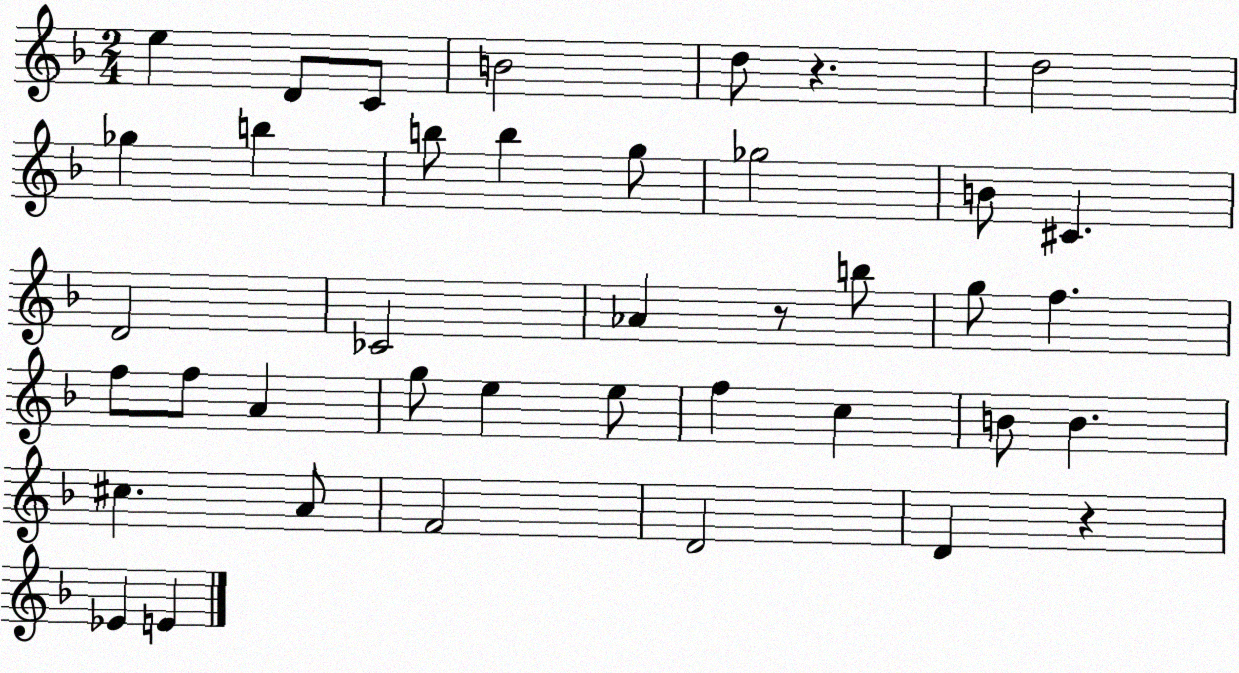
X:1
T:
M:2/4
L:1/8
K:F
e2 D C | =B4 | d z3 | d4 |
_g2 =b2 | =b =b2 g | _g4 | =B ^C3 |
D4 | _C4 | _A2 z =b | g f3 |
f f A2 | g e2 e | f2 c2 | =B =B3 |
^c3 A | F4 | D4 | D2 z2 |
_E2 =E2 |]